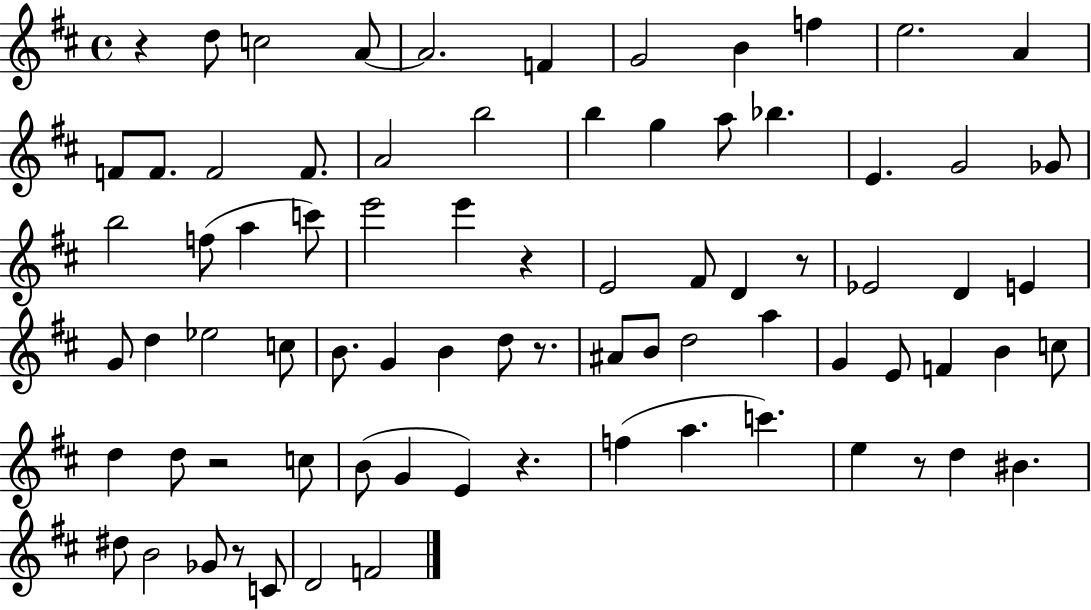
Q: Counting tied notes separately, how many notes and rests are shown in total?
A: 78